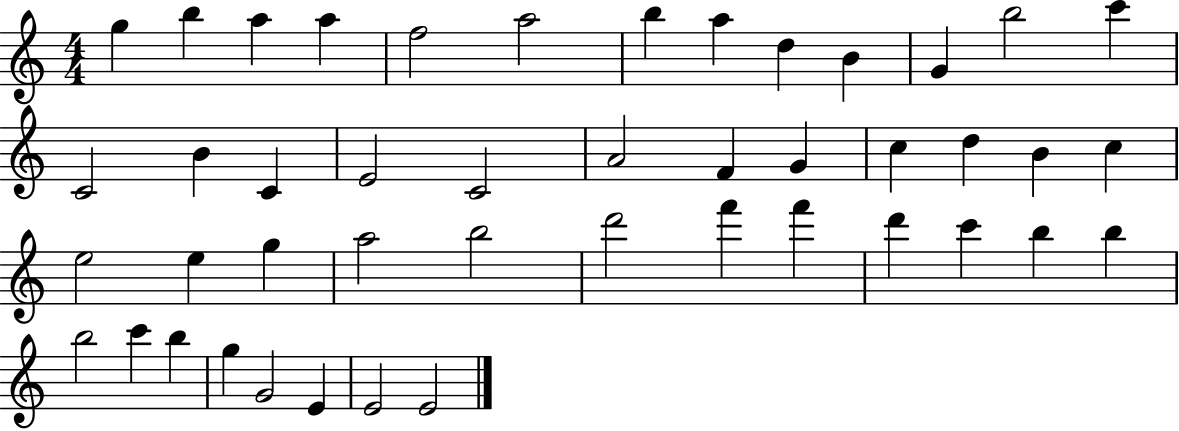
{
  \clef treble
  \numericTimeSignature
  \time 4/4
  \key c \major
  g''4 b''4 a''4 a''4 | f''2 a''2 | b''4 a''4 d''4 b'4 | g'4 b''2 c'''4 | \break c'2 b'4 c'4 | e'2 c'2 | a'2 f'4 g'4 | c''4 d''4 b'4 c''4 | \break e''2 e''4 g''4 | a''2 b''2 | d'''2 f'''4 f'''4 | d'''4 c'''4 b''4 b''4 | \break b''2 c'''4 b''4 | g''4 g'2 e'4 | e'2 e'2 | \bar "|."
}